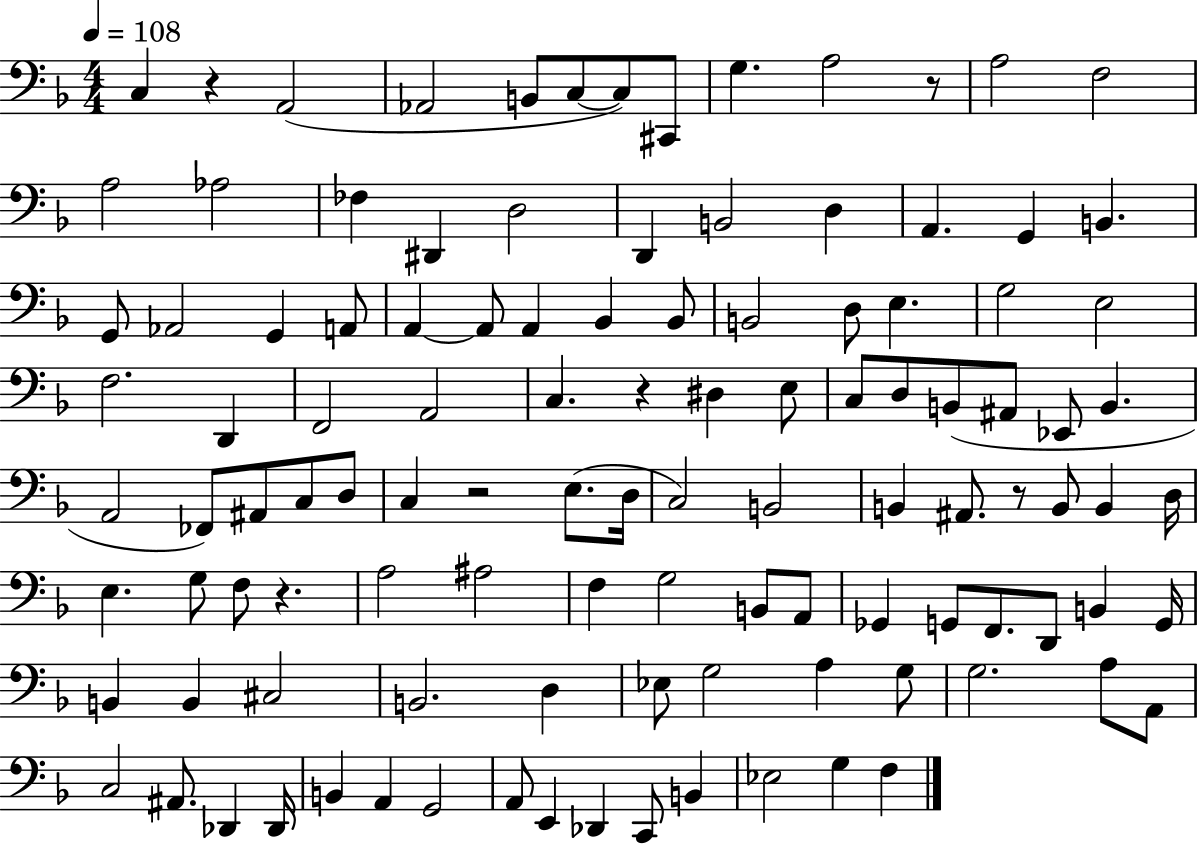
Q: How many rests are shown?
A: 6